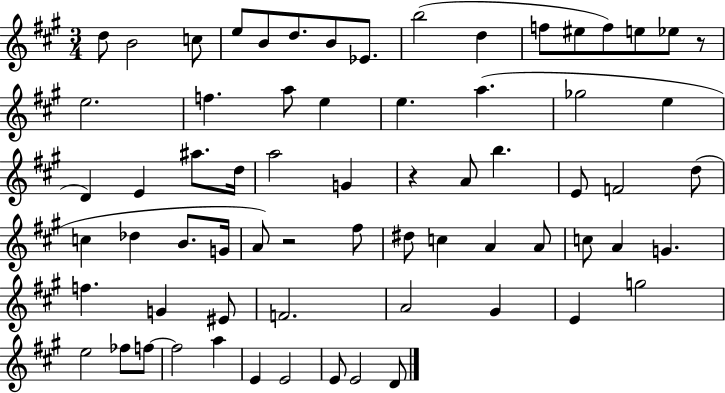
D5/e B4/h C5/e E5/e B4/e D5/e. B4/e Eb4/e. B5/h D5/q F5/e E#5/e F5/e E5/e Eb5/e R/e E5/h. F5/q. A5/e E5/q E5/q. A5/q. Gb5/h E5/q D4/q E4/q A#5/e. D5/s A5/h G4/q R/q A4/e B5/q. E4/e F4/h D5/e C5/q Db5/q B4/e. G4/s A4/e R/h F#5/e D#5/e C5/q A4/q A4/e C5/e A4/q G4/q. F5/q. G4/q E#4/e F4/h. A4/h G#4/q E4/q G5/h E5/h Fb5/e F5/e F5/h A5/q E4/q E4/h E4/e E4/h D4/e